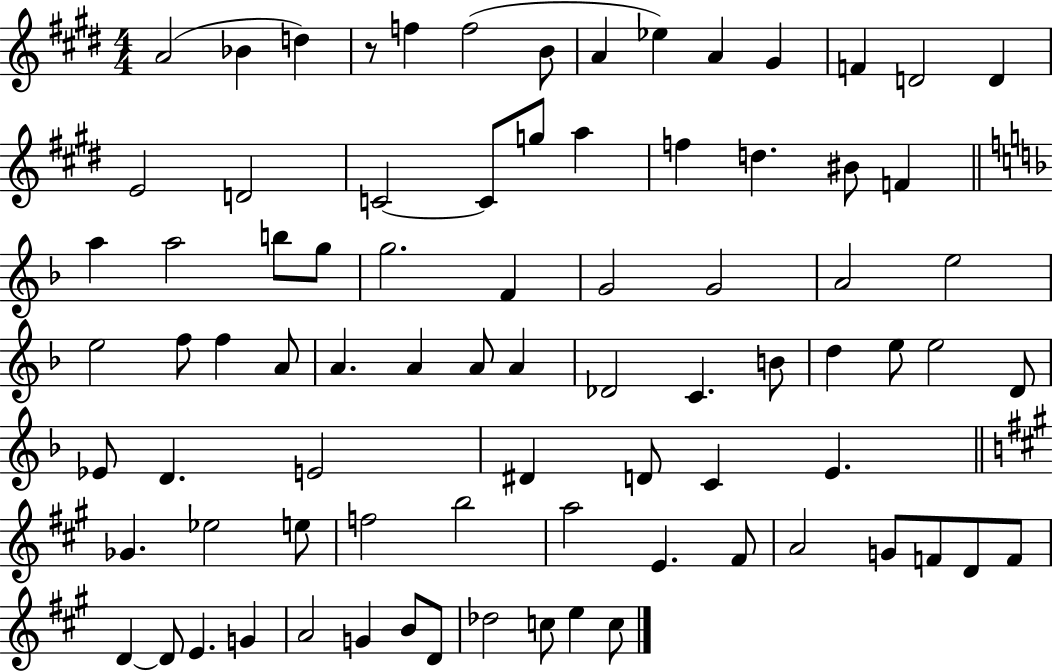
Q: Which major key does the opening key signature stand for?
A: E major